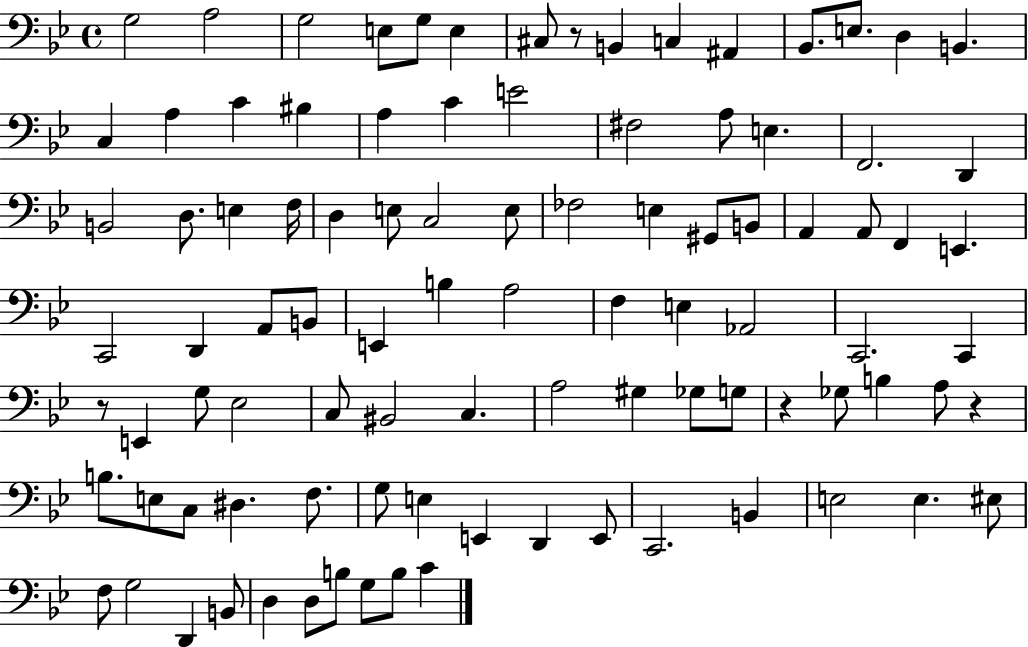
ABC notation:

X:1
T:
M:C
L:1/8
K:Bb clef=bass
G,4 A,4 | G,4 =E, G, =E,2 | ^C, z =B,,2 =C,2 ^A,,2 | B,,3/2 =E,3/2 D,2 =B,,3 |
C,2 A,2 C2 ^B,2 | A,2 C2 =E4 | ^F,4 A, =E,3 | F,,6 D,,2 |
=B,,4 D,3/2 =E,2 F,/2 | D,2 =E, C,4 =E, | _F,4 =E,2 ^G,, =B,, | A,,2 A,, F,,2 =E,,3 |
C,,4 D,,2 A,, =B,, | =E,,2 =B,2 A,4 | F,2 =E,2 _A,,4 | C,,6 C,,2 |
z =E,,2 G, _E,4 | C, ^B,,4 C,3 | A,4 ^G,2 _G, =G, | z2 _G, =B,2 A, z2 |
=B,3/2 =E, C, ^D,3 F,3/2 | G, =E,2 =E,,2 D,,2 =E,, | C,,6 =B,,2 | =E,4 =E,3 ^E, |
F, G,4 D,,2 =B,, | D,2 D, =B, G, =B, C2 |]